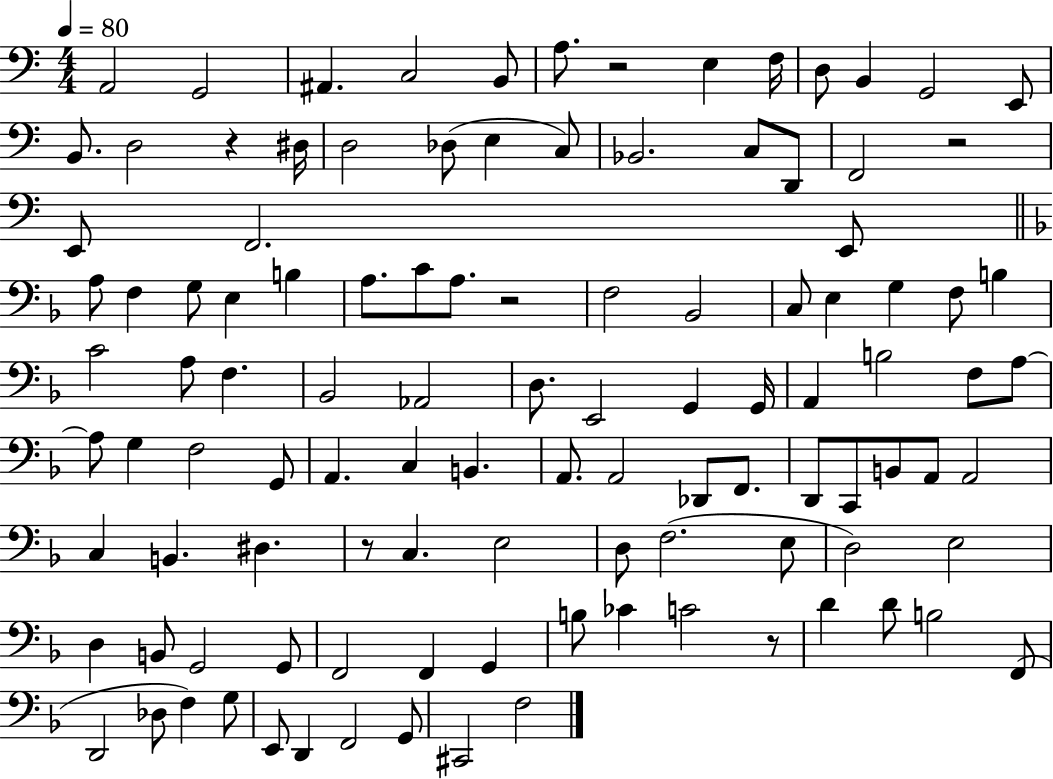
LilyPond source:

{
  \clef bass
  \numericTimeSignature
  \time 4/4
  \key c \major
  \tempo 4 = 80
  a,2 g,2 | ais,4. c2 b,8 | a8. r2 e4 f16 | d8 b,4 g,2 e,8 | \break b,8. d2 r4 dis16 | d2 des8( e4 c8) | bes,2. c8 d,8 | f,2 r2 | \break e,8 f,2. e,8 | \bar "||" \break \key f \major a8 f4 g8 e4 b4 | a8. c'8 a8. r2 | f2 bes,2 | c8 e4 g4 f8 b4 | \break c'2 a8 f4. | bes,2 aes,2 | d8. e,2 g,4 g,16 | a,4 b2 f8 a8~ | \break a8 g4 f2 g,8 | a,4. c4 b,4. | a,8. a,2 des,8 f,8. | d,8 c,8 b,8 a,8 a,2 | \break c4 b,4. dis4. | r8 c4. e2 | d8 f2.( e8 | d2) e2 | \break d4 b,8 g,2 g,8 | f,2 f,4 g,4 | b8 ces'4 c'2 r8 | d'4 d'8 b2 f,8( | \break d,2 des8 f4) g8 | e,8 d,4 f,2 g,8 | cis,2 f2 | \bar "|."
}